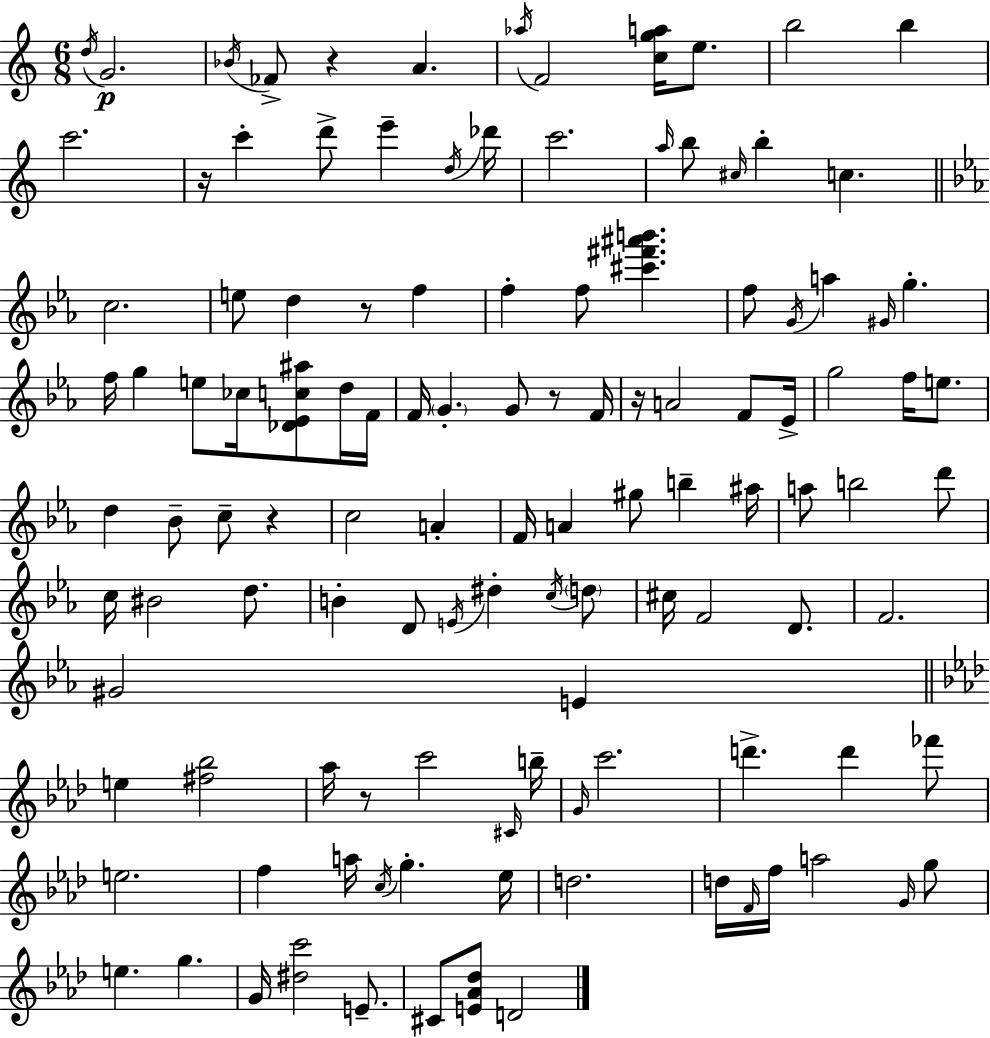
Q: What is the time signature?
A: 6/8